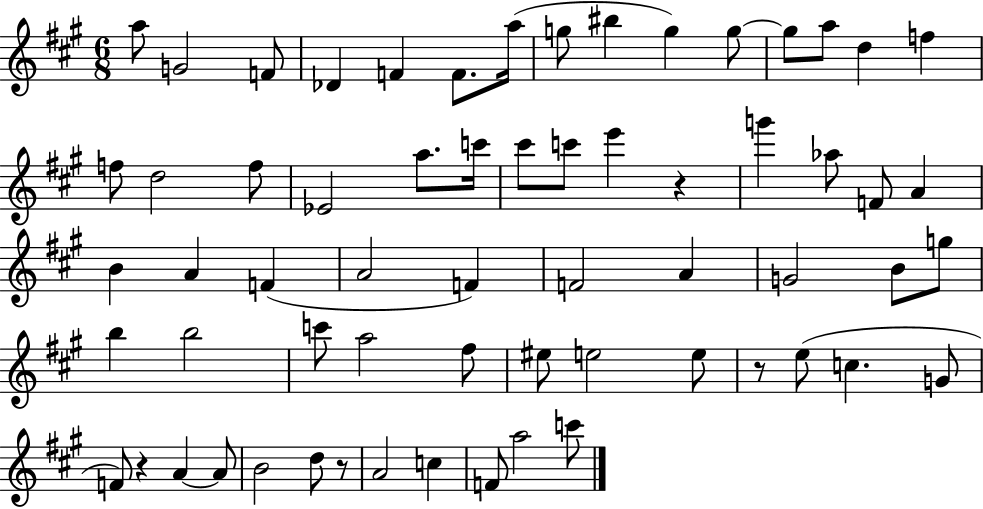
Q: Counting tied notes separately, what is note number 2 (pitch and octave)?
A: G4